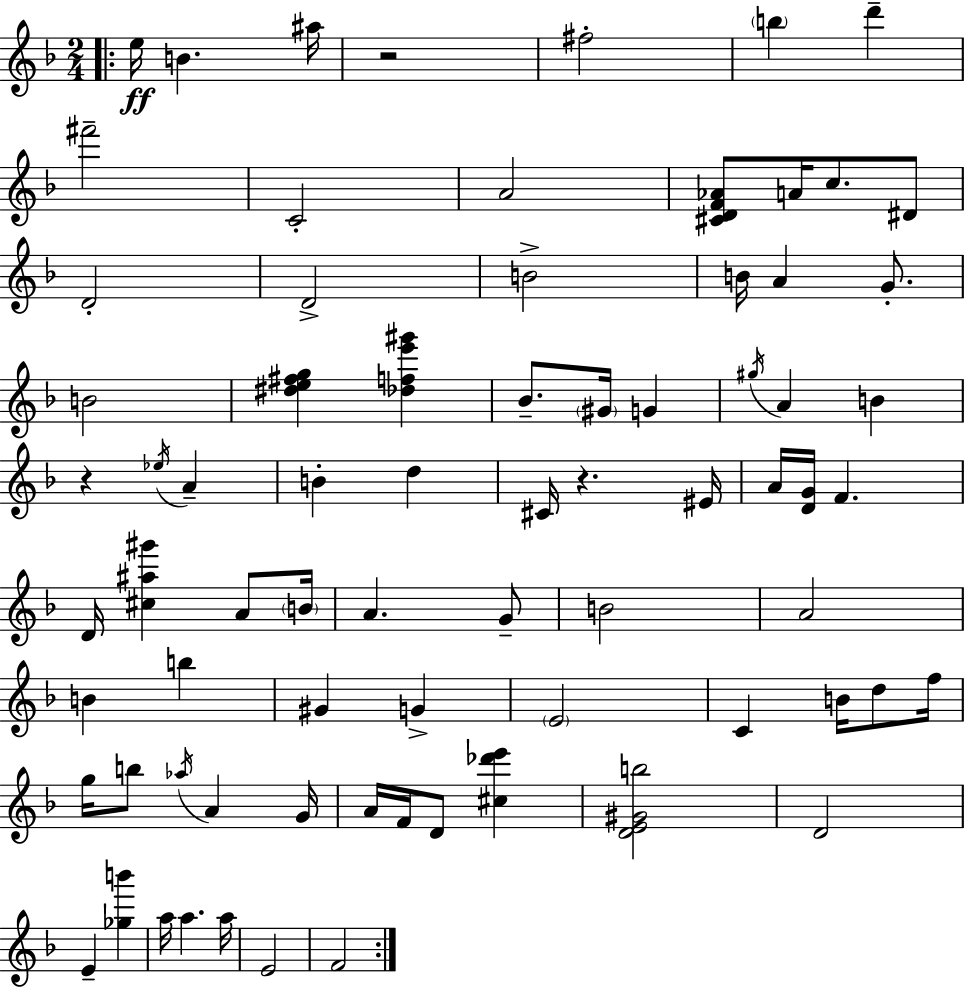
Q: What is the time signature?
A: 2/4